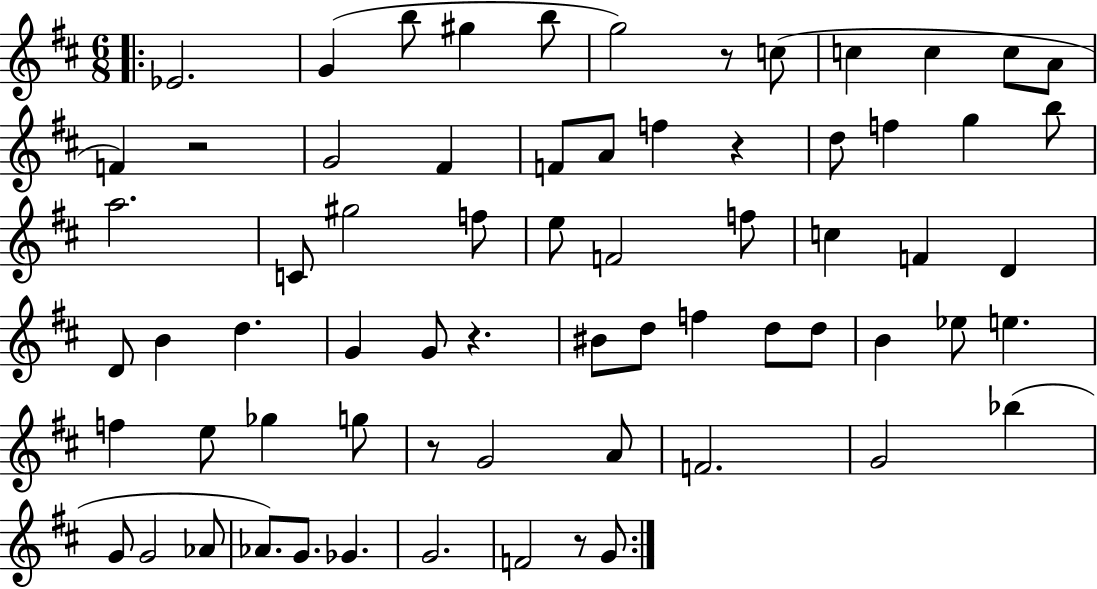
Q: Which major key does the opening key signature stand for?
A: D major